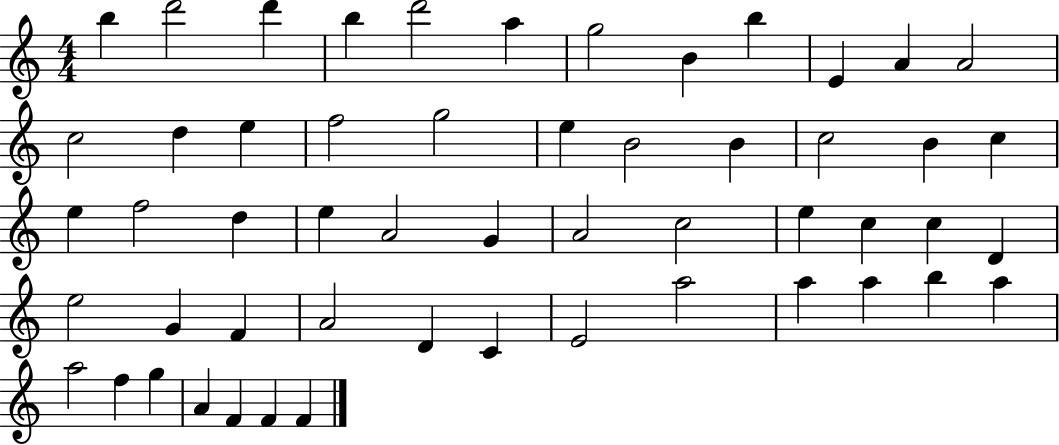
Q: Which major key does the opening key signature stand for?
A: C major